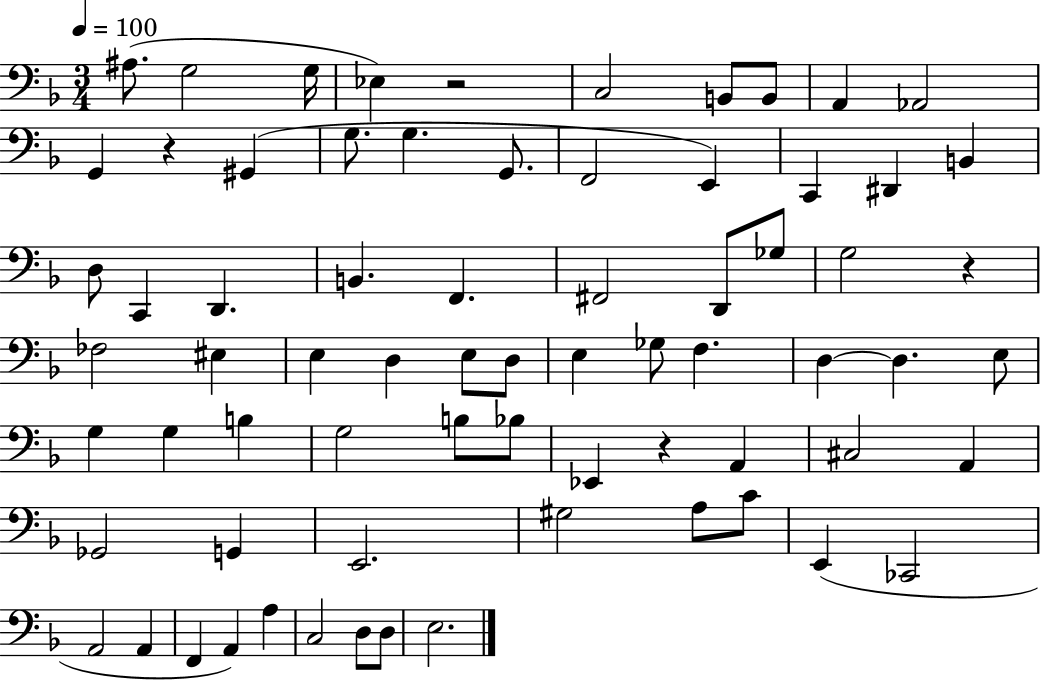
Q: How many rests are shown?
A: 4